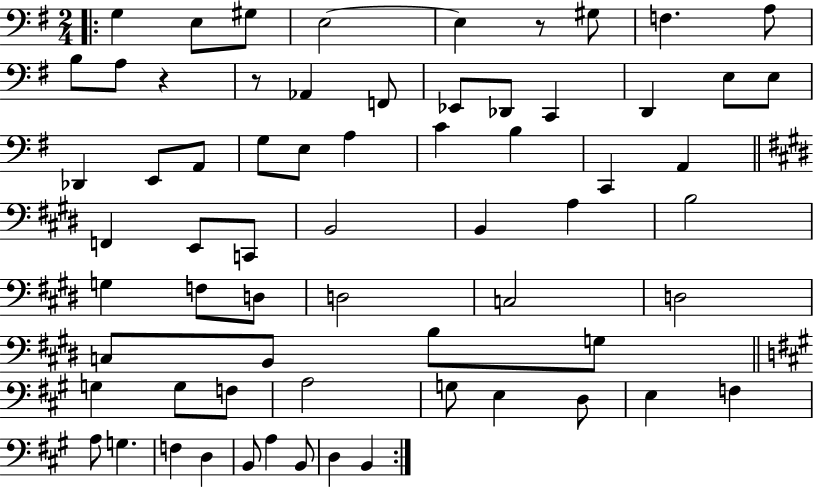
G3/q E3/e G#3/e E3/h E3/q R/e G#3/e F3/q. A3/e B3/e A3/e R/q R/e Ab2/q F2/e Eb2/e Db2/e C2/q D2/q E3/e E3/e Db2/q E2/e A2/e G3/e E3/e A3/q C4/q B3/q C2/q A2/q F2/q E2/e C2/e B2/h B2/q A3/q B3/h G3/q F3/e D3/e D3/h C3/h D3/h C3/e B2/e B3/e G3/e G3/q G3/e F3/e A3/h G3/e E3/q D3/e E3/q F3/q A3/e G3/q. F3/q D3/q B2/e A3/q B2/e D3/q B2/q